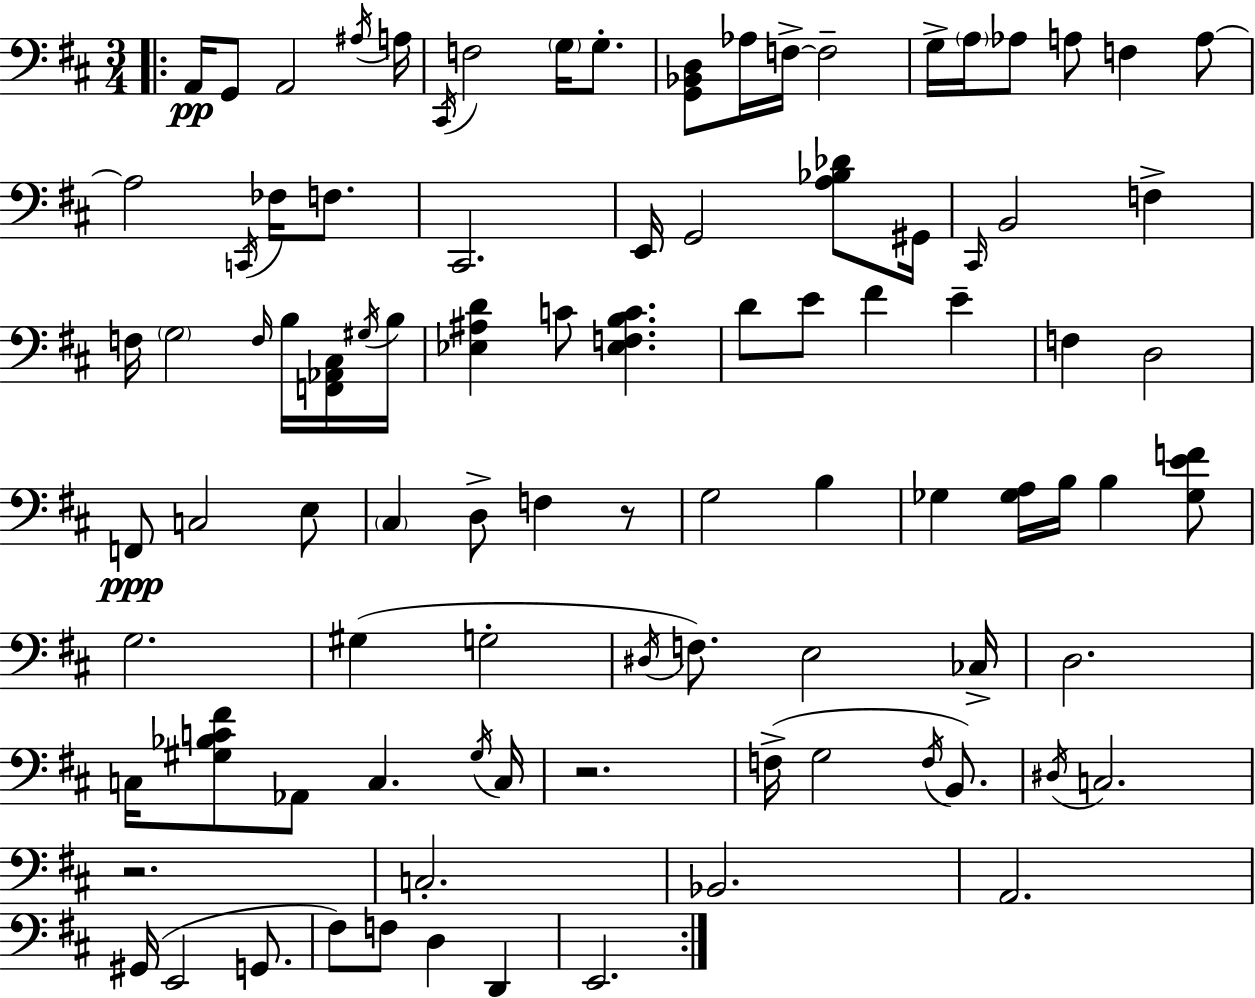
A2/s G2/e A2/h {A#3/s} A3/s {C#2/s} F3/h G3/s G3/e. [G2,Bb2,D3]/e Ab3/s F3/s F3/h G3/s A3/s Ab3/e A3/e F3/q A3/e A3/h {C2/s} Fb3/s F3/e. C#2/h. E2/s G2/h [A3,Bb3,Db4]/e G#2/s {C#2/s} B2/h F3/q F3/s G3/h {F3/s} B3/s [F2,Ab2,C#3]/s {G#3/s} B3/s [Eb3,A#3,D4]/q C4/e [Eb3,F3,B3,C4]/q. D4/e E4/e F#4/q E4/q F3/q D3/h F2/e C3/h E3/e C#3/q D3/e F3/q R/e G3/h B3/q Gb3/q [Gb3,A3]/s B3/s B3/q [Gb3,E4,F4]/e G3/h. G#3/q G3/h {D#3/s} F3/e. E3/h Cb3/s D3/h. C3/s [G#3,Bb3,C4,F#4]/e Ab2/e C3/q. {G#3/s} C3/s R/h. F3/s G3/h {F3/s} B2/e. {D#3/s} C3/h. R/h. C3/h. Bb2/h. A2/h. G#2/s E2/h G2/e. F#3/e F3/e D3/q D2/q E2/h.